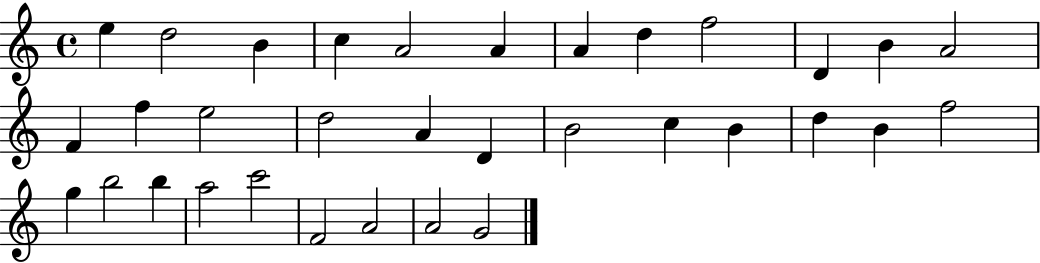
E5/q D5/h B4/q C5/q A4/h A4/q A4/q D5/q F5/h D4/q B4/q A4/h F4/q F5/q E5/h D5/h A4/q D4/q B4/h C5/q B4/q D5/q B4/q F5/h G5/q B5/h B5/q A5/h C6/h F4/h A4/h A4/h G4/h